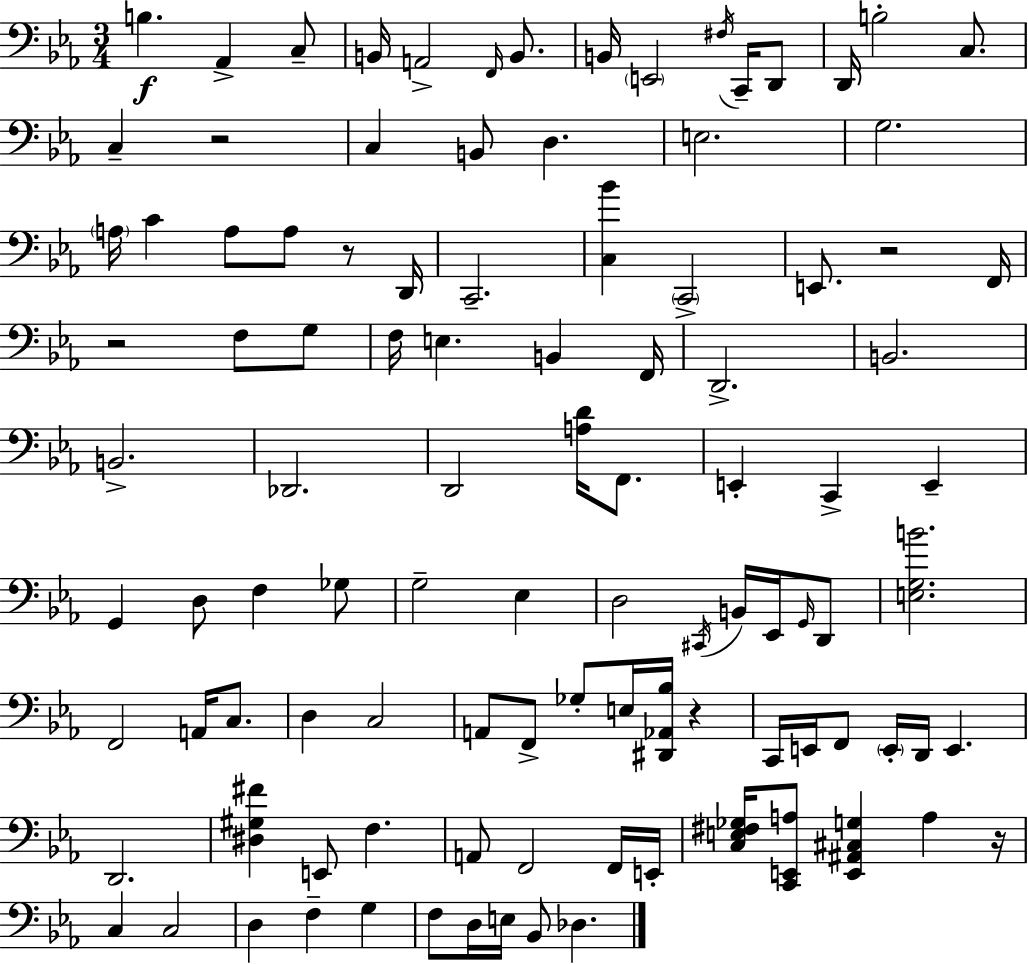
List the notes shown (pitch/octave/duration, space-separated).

B3/q. Ab2/q C3/e B2/s A2/h {F2/s} B2/e. B2/s E2/h {F#3/s} C2/s D2/e D2/s B3/h C3/e. C3/q R/h C3/q B2/e D3/q. E3/h. G3/h. A3/s C4/q A3/e A3/e R/e D2/s C2/h. [C3,Bb4]/q C2/h E2/e. R/h F2/s R/h F3/e G3/e F3/s E3/q. B2/q F2/s D2/h. B2/h. B2/h. Db2/h. D2/h [A3,D4]/s F2/e. E2/q C2/q E2/q G2/q D3/e F3/q Gb3/e G3/h Eb3/q D3/h {C#2/s} B2/s Eb2/s {G2/s} D2/e [E3,G3,B4]/h. F2/h A2/s C3/e. D3/q C3/h A2/e F2/e Gb3/e E3/s [D#2,Ab2,Bb3]/s R/q C2/s E2/s F2/e E2/s D2/s E2/q. D2/h. [D#3,G#3,F#4]/q E2/e F3/q. A2/e F2/h F2/s E2/s [C3,E3,F#3,Gb3]/s [C2,E2,A3]/e [E2,A#2,C#3,G3]/q A3/q R/s C3/q C3/h D3/q F3/q G3/q F3/e D3/s E3/s Bb2/e Db3/q.